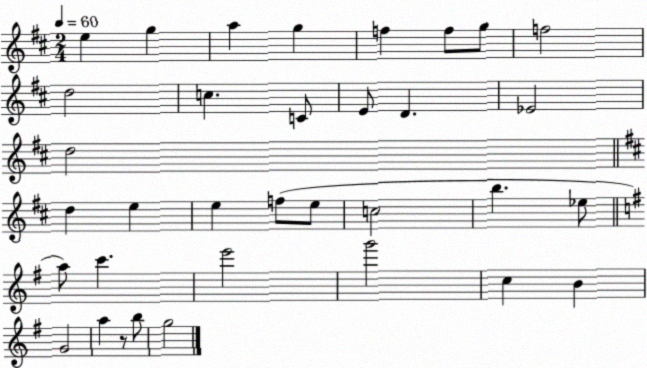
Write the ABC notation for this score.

X:1
T:
M:2/4
L:1/8
Q:1/4=60
K:D
e2 g2 | a2 g2 | =f2 =f g | =f4 |
d4 | =c3 =C | E D3 | _E4 |
d4 ||
K:Bm
d2 e2 | e2 (=f e | =c4 | b3 _e ||
K:Em
a) c'3 | e'4 | g'4 | c2 B2 |
G4 | a2 z b | g4 |]